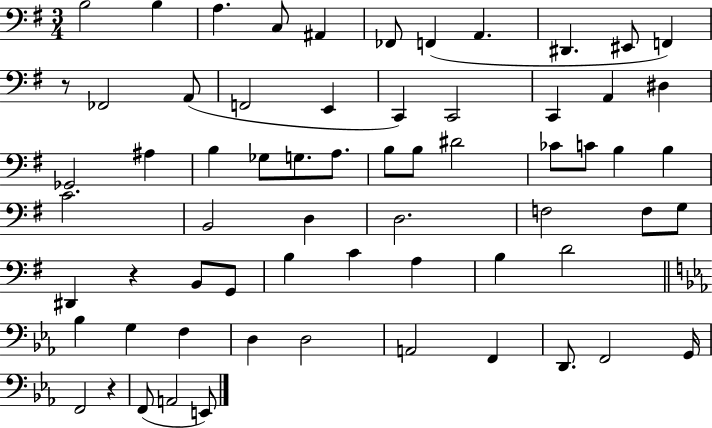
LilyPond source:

{
  \clef bass
  \numericTimeSignature
  \time 3/4
  \key g \major
  b2 b4 | a4. c8 ais,4 | fes,8 f,4( a,4. | dis,4. eis,8 f,4) | \break r8 fes,2 a,8( | f,2 e,4 | c,4) c,2 | c,4 a,4 dis4 | \break ges,2 ais4 | b4 ges8 g8. a8. | b8 b8 dis'2 | ces'8 c'8 b4 b4 | \break c'2. | b,2 d4 | d2. | f2 f8 g8 | \break dis,4 r4 b,8 g,8 | b4 c'4 a4 | b4 d'2 | \bar "||" \break \key ees \major bes4 g4 f4 | d4 d2 | a,2 f,4 | d,8. f,2 g,16 | \break f,2 r4 | f,8( a,2 e,8) | \bar "|."
}